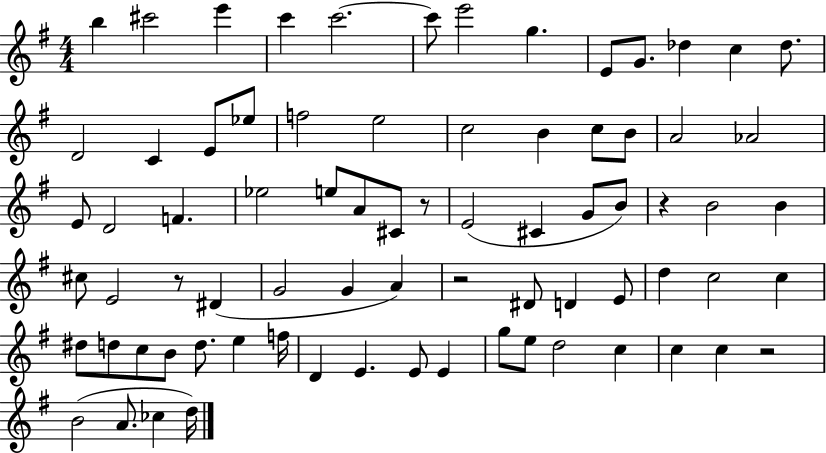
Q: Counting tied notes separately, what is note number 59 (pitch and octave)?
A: E4